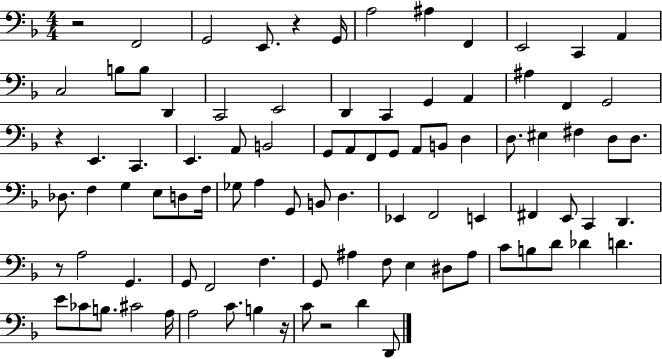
R/h F2/h G2/h E2/e. R/q G2/s A3/h A#3/q F2/q E2/h C2/q A2/q C3/h B3/e B3/e D2/q C2/h E2/h D2/q C2/q G2/q A2/q A#3/q F2/q G2/h R/q E2/q. C2/q. E2/q. A2/e B2/h G2/e A2/e F2/e G2/e A2/e B2/e D3/q D3/e. E#3/q F#3/q D3/e D3/e. Db3/e. F3/q G3/q E3/e D3/e F3/s Gb3/e A3/q G2/e B2/e D3/q. Eb2/q F2/h E2/q F#2/q E2/e C2/q D2/q. R/e A3/h G2/q. G2/e F2/h F3/q. G2/e A#3/q F3/e E3/q D#3/e A#3/e C4/e B3/e D4/e Db4/q D4/q. E4/e Cb4/e B3/e. C#4/h A3/s A3/h C4/e. B3/q R/s C4/e R/h D4/q D2/e